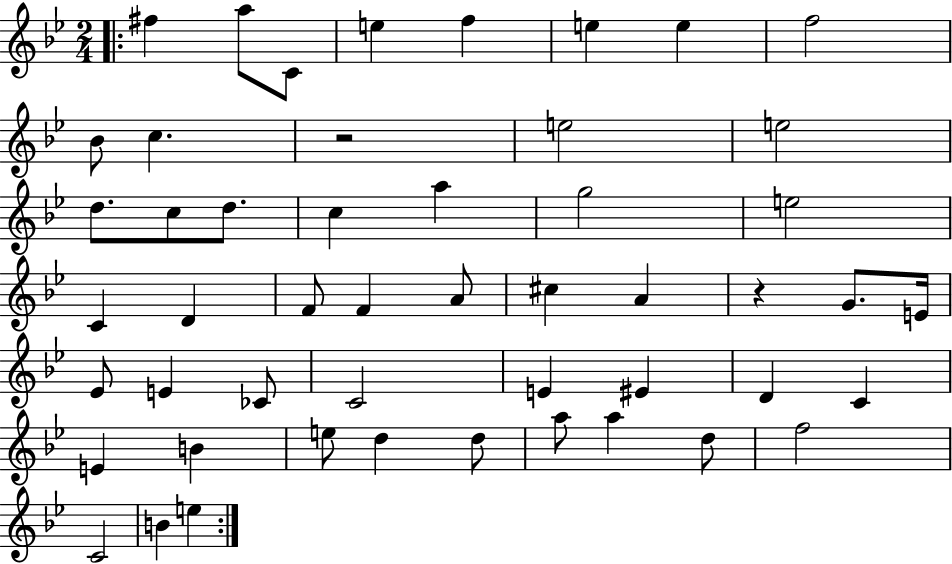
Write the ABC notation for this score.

X:1
T:
M:2/4
L:1/8
K:Bb
|: ^f2 a C | =e2 f2 | =e2 =e2 | f4 |
B c3 | z4 | =e4 | =e4 |
d3/2 c d3/2 | c2 a2 | g4 | =e4 |
C2 D2 | F F2 A | ^c2 A2 | z2 G3/2 =E/2 |
E =E2 _C | C4 | =E2 ^E2 | D2 C2 |
=E2 =B2 | =e d2 d | a a2 d | f4 |
C4 | =B2 =e2 :|